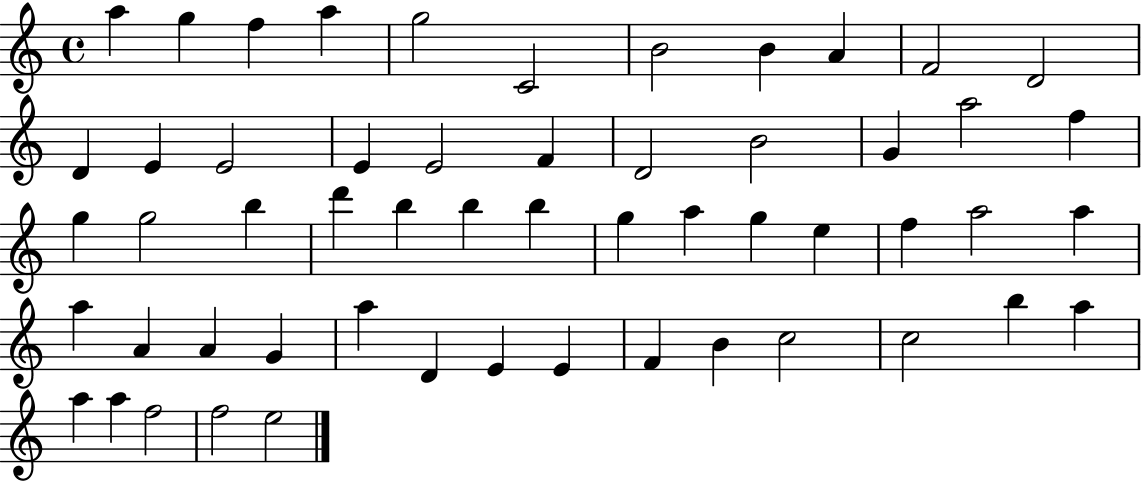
A5/q G5/q F5/q A5/q G5/h C4/h B4/h B4/q A4/q F4/h D4/h D4/q E4/q E4/h E4/q E4/h F4/q D4/h B4/h G4/q A5/h F5/q G5/q G5/h B5/q D6/q B5/q B5/q B5/q G5/q A5/q G5/q E5/q F5/q A5/h A5/q A5/q A4/q A4/q G4/q A5/q D4/q E4/q E4/q F4/q B4/q C5/h C5/h B5/q A5/q A5/q A5/q F5/h F5/h E5/h